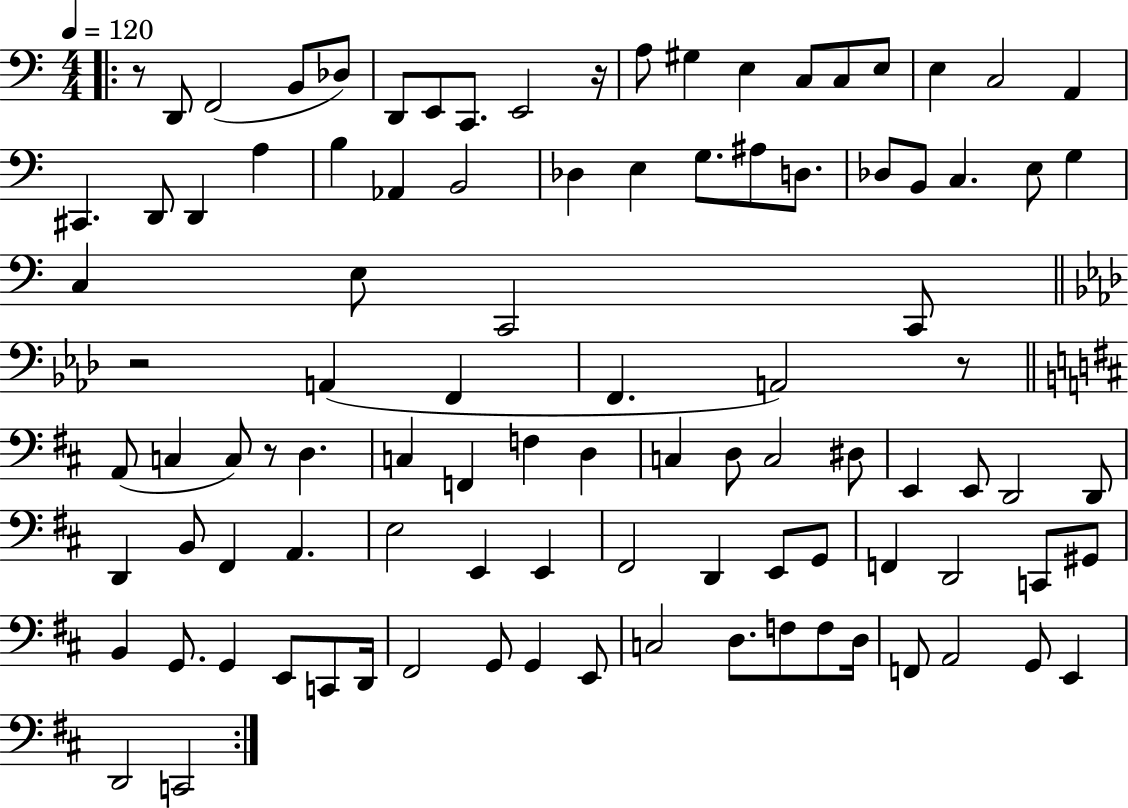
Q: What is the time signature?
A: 4/4